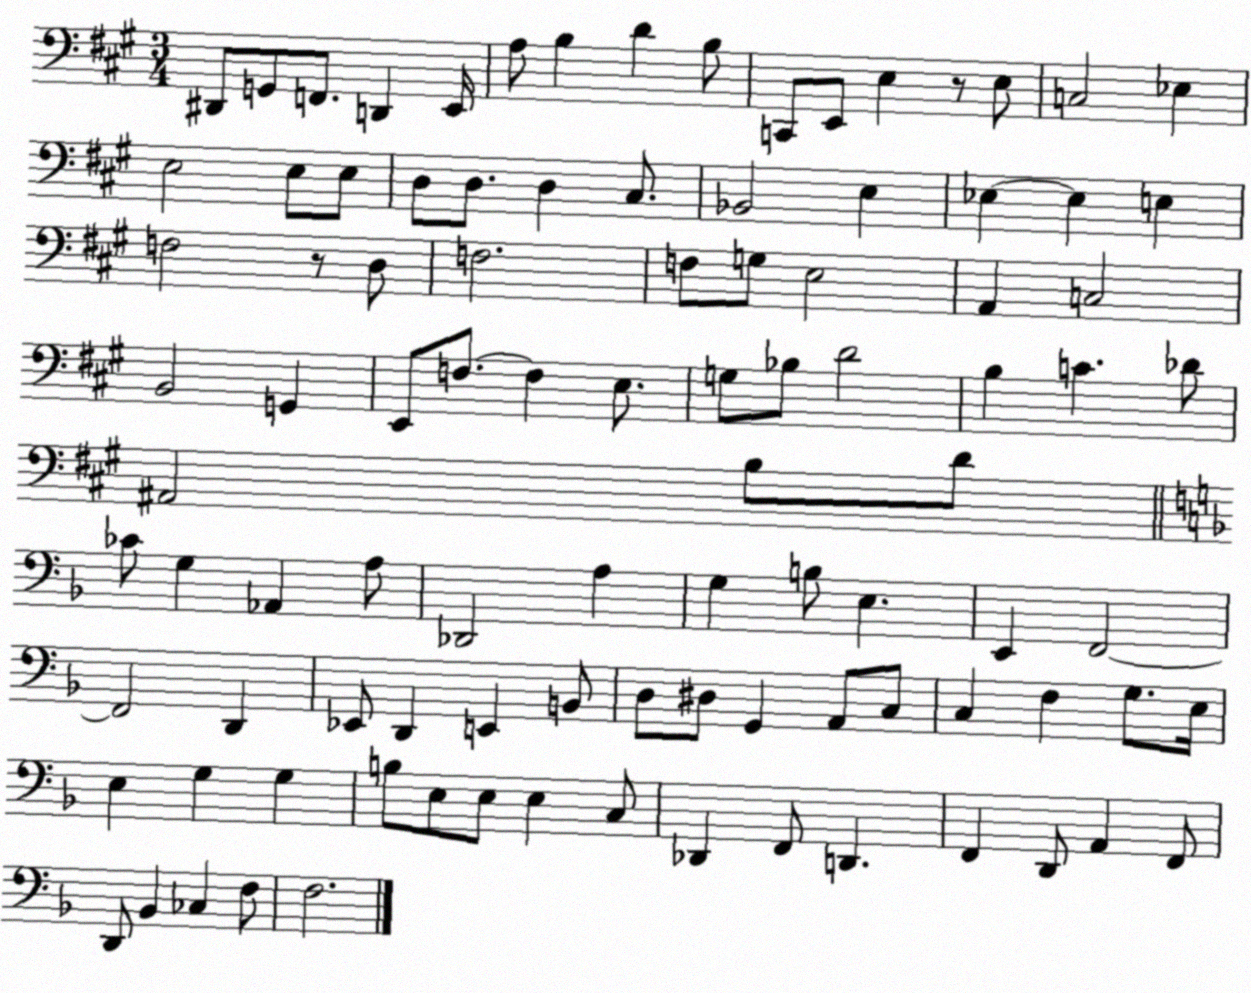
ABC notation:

X:1
T:
M:3/4
L:1/8
K:A clef=bass
^D,, =G,, =F,,3/2 =D,,2 E,,/2 | A, B,2 D2 B, | =C,, E,, E,2 z E, | =C,4 _E,2 |
E,4 E, E, | D, D,3/2 D,2 C,3/2 | _B,,4 E,2 | _E,2- _E,2 =E,2 |
=F,4 z D, | =F,6 | =F, =G, E,4 | A,,2 =C,4 |
B,,4 =G,,2 | E,, =F,3/2- =F,2 E,3/2 | =G, _B, D4 | B,2 =C3 _D |
^A,,4 B, D ||
K:F clef=bass
_C G,2 _A,,2 =A, | _D,,4 A,2 | G,2 =B, E,3 | E,,2 F,,4- |
F,,4 D,,2 | _E,, D,,2 =E,,2 =B,, | D, ^D, G,,2 A,, C, | C,2 F,2 G,3/2 E,/2 |
E,2 G,2 G,2 | =B, E, E, E,2 C, | _D,,2 F,, =D,,3 | F,,2 D,, A,,2 F,, |
D,, B,,2 _C,2 F, | F,6 |]